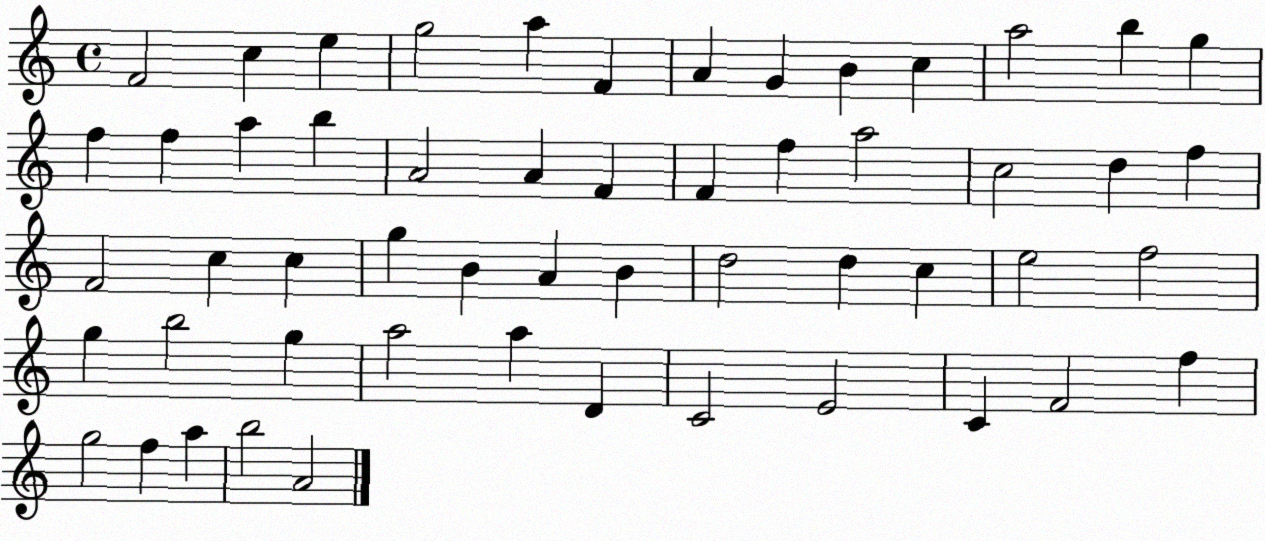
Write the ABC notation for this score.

X:1
T:
M:C
L:1/8
K:C
F4 c2 e2 | g4 a2 F2 | A2 G2 B2 c2 | a4 b2 g2 |
f2 f2 a2 b2 | A4 A2 F2 | F2 f2 a4 | c4 d2 f2 |
F4 c2 c2 | g2 B2 A2 B2 | d4 d2 c2 | e4 f4 |
g2 b4 g2 | a4 a2 D2 | C4 E4 | C2 F4 f2 |
g4 f2 a2 | b4 A4 |]